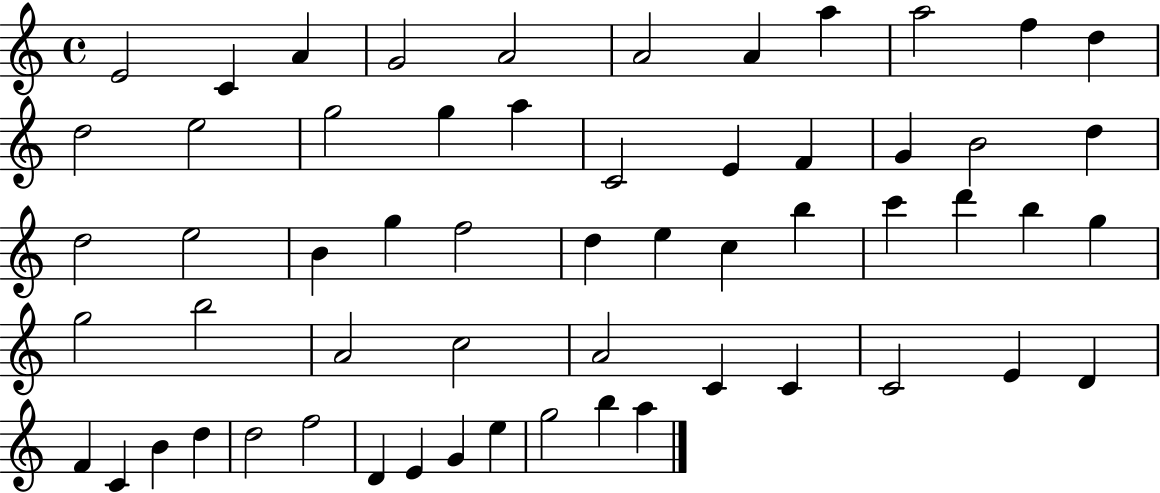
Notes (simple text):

E4/h C4/q A4/q G4/h A4/h A4/h A4/q A5/q A5/h F5/q D5/q D5/h E5/h G5/h G5/q A5/q C4/h E4/q F4/q G4/q B4/h D5/q D5/h E5/h B4/q G5/q F5/h D5/q E5/q C5/q B5/q C6/q D6/q B5/q G5/q G5/h B5/h A4/h C5/h A4/h C4/q C4/q C4/h E4/q D4/q F4/q C4/q B4/q D5/q D5/h F5/h D4/q E4/q G4/q E5/q G5/h B5/q A5/q